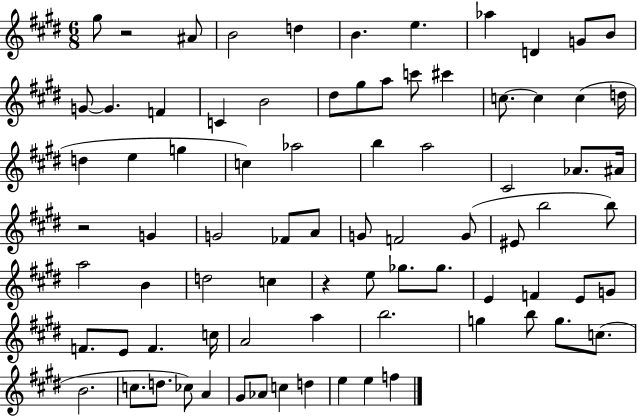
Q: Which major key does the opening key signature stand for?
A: E major